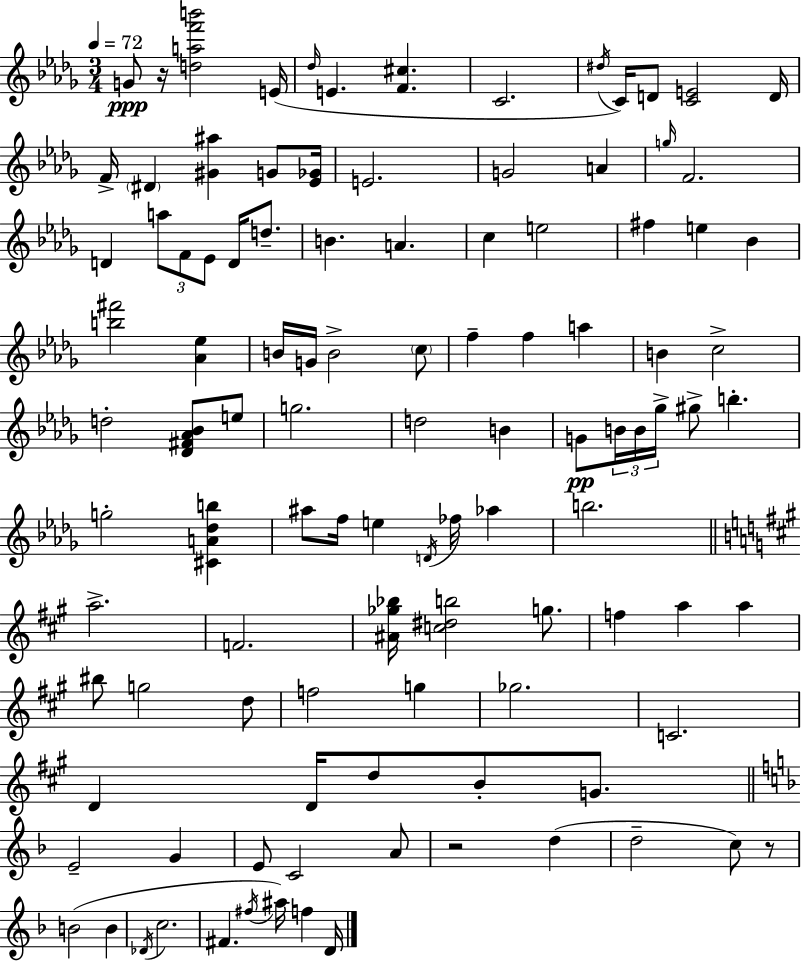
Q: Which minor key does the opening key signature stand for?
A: Bb minor